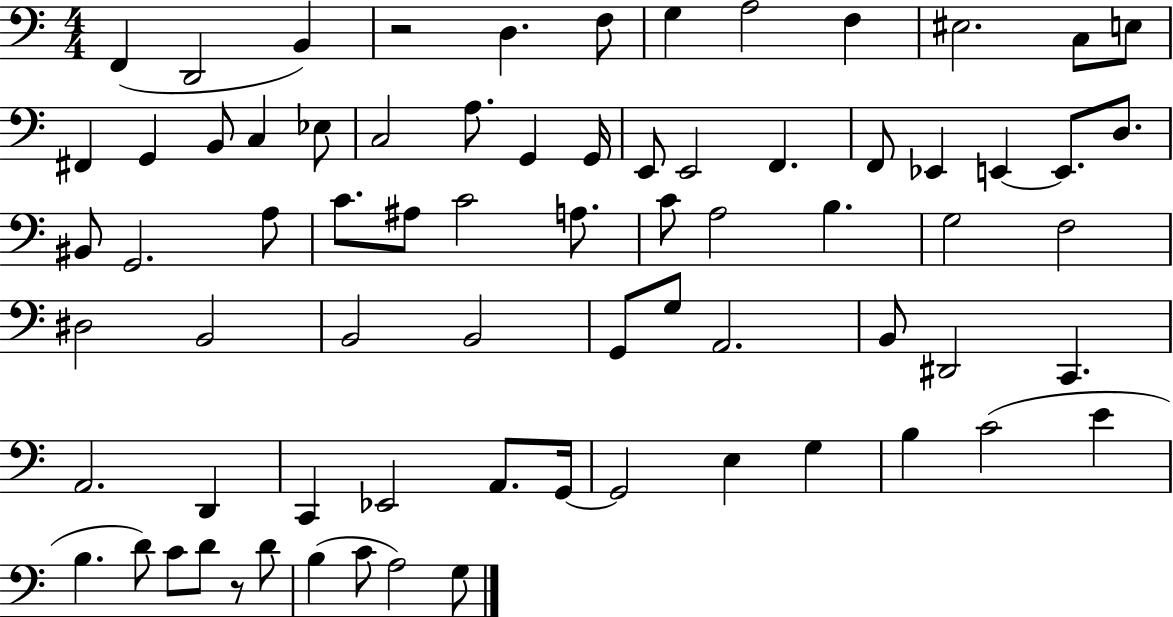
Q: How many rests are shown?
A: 2